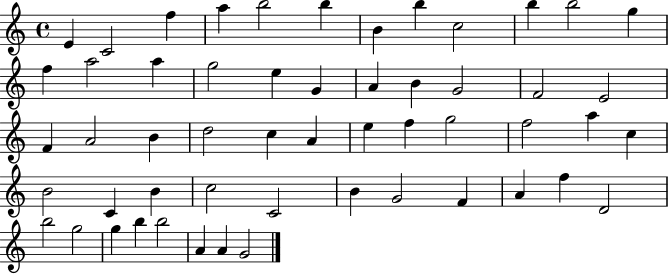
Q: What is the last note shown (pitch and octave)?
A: G4